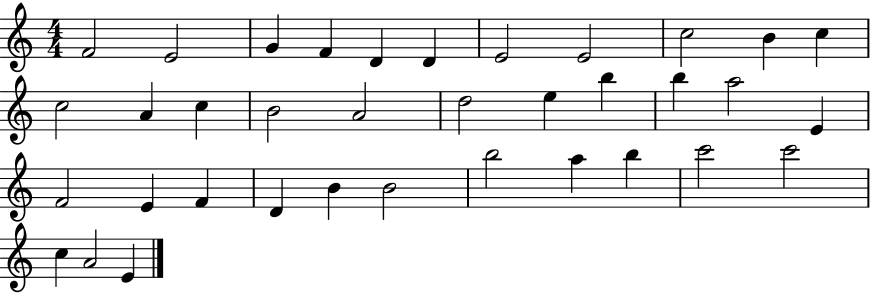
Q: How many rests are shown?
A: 0